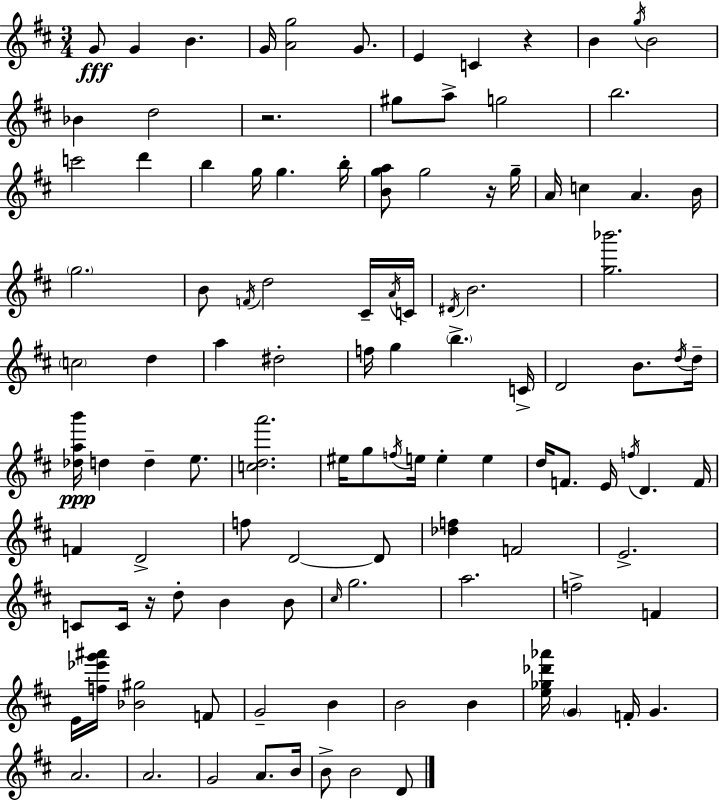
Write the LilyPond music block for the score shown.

{
  \clef treble
  \numericTimeSignature
  \time 3/4
  \key d \major
  g'8\fff g'4 b'4. | g'16 <a' g''>2 g'8. | e'4 c'4 r4 | b'4 \acciaccatura { g''16 } b'2 | \break bes'4 d''2 | r2. | gis''8 a''8-> g''2 | b''2. | \break c'''2 d'''4 | b''4 g''16 g''4. b''16-. | <b' g'' a''>8 g''2 r16 g''16-- | a'16 c''4 a'4. b'16 | \break \parenthesize g''2. | b'8 \acciaccatura { f'16 } d''2 cis'16-- \acciaccatura { a'16 } c'16 | \acciaccatura { dis'16 } b'2. | <g'' bes'''>2. | \break \parenthesize c''2 d''4 | a''4 dis''2-. | f''16 g''4 \parenthesize b''4.-> c'16-> | d'2 b'8. \acciaccatura { d''16 } d''16-- | \break <des'' a'' b'''>16\ppp d''4 d''4-- e''8. | <c'' d'' a'''>2. | eis''16 g''8 \acciaccatura { f''16 } e''16 e''4-. e''4 | d''16 f'8. e'16 \acciaccatura { f''16 } d'4. f'16 | \break f'4 d'2-> | f''8 d'2~ d'8 | <des'' f''>4 f'2 | e'2.-> | \break c'8 c'16 r16 d''8-. b'4 b'8 | \grace { cis''16 } g''2. | a''2. | f''2-> f'4 | \break e'16 <f'' ees''' g''' ais'''>16 <bes' gis''>2 f'8 | g'2-- b'4 | b'2 b'4 | <e'' ges'' des''' aes'''>16 \parenthesize g'4 f'16-. g'4. | \break a'2. | a'2. | g'2 a'8. b'16 | b'8-> b'2 d'8 | \break \bar "|."
}